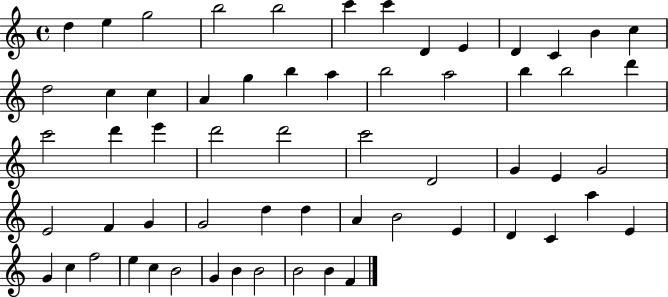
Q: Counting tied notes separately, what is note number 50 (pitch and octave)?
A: C5